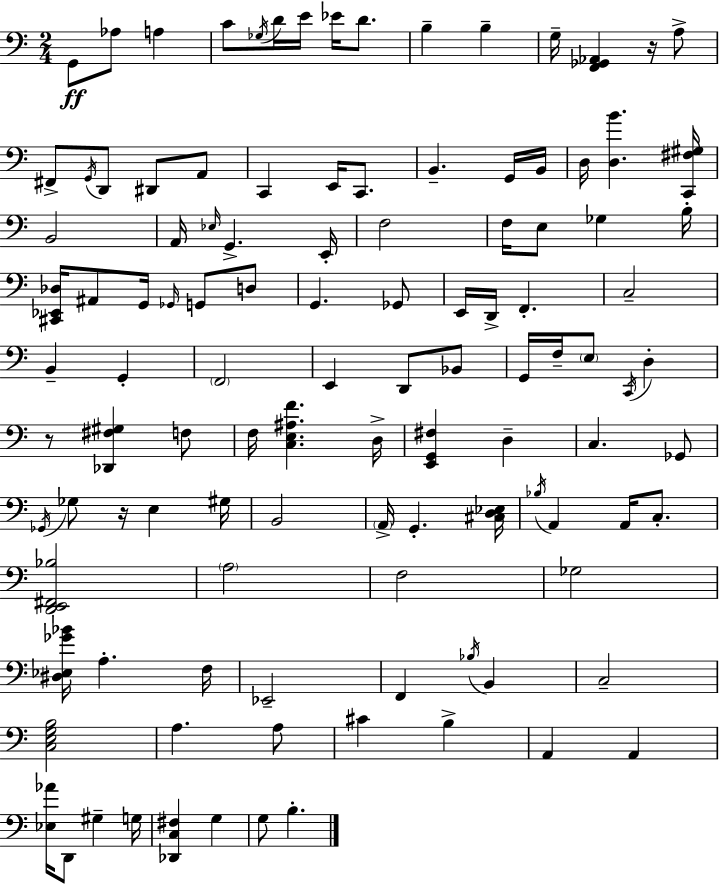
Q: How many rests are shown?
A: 3